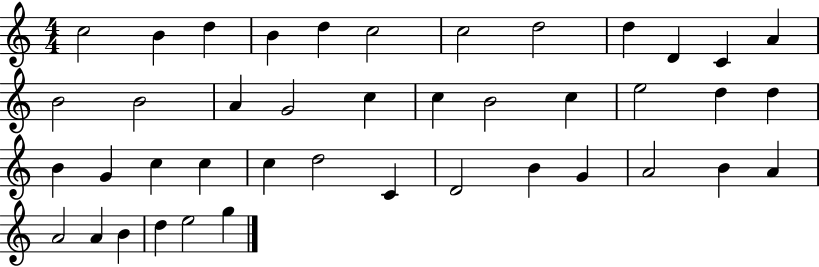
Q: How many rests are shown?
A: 0